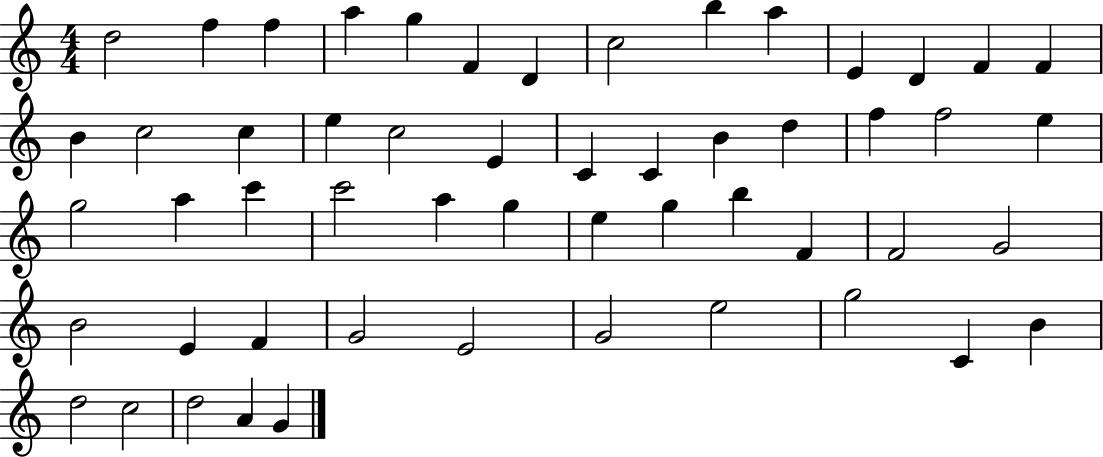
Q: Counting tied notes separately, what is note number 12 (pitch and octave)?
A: D4